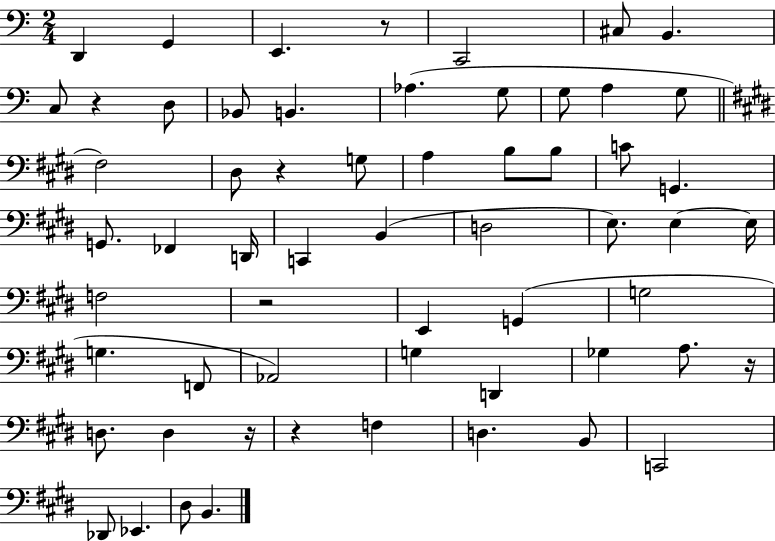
D2/q G2/q E2/q. R/e C2/h C#3/e B2/q. C3/e R/q D3/e Bb2/e B2/q. Ab3/q. G3/e G3/e A3/q G3/e F#3/h D#3/e R/q G3/e A3/q B3/e B3/e C4/e G2/q. G2/e. Fb2/q D2/s C2/q B2/q D3/h E3/e. E3/q E3/s F3/h R/h E2/q G2/q G3/h G3/q. F2/e Ab2/h G3/q D2/q Gb3/q A3/e. R/s D3/e. D3/q R/s R/q F3/q D3/q. B2/e C2/h Db2/e Eb2/q. D#3/e B2/q.